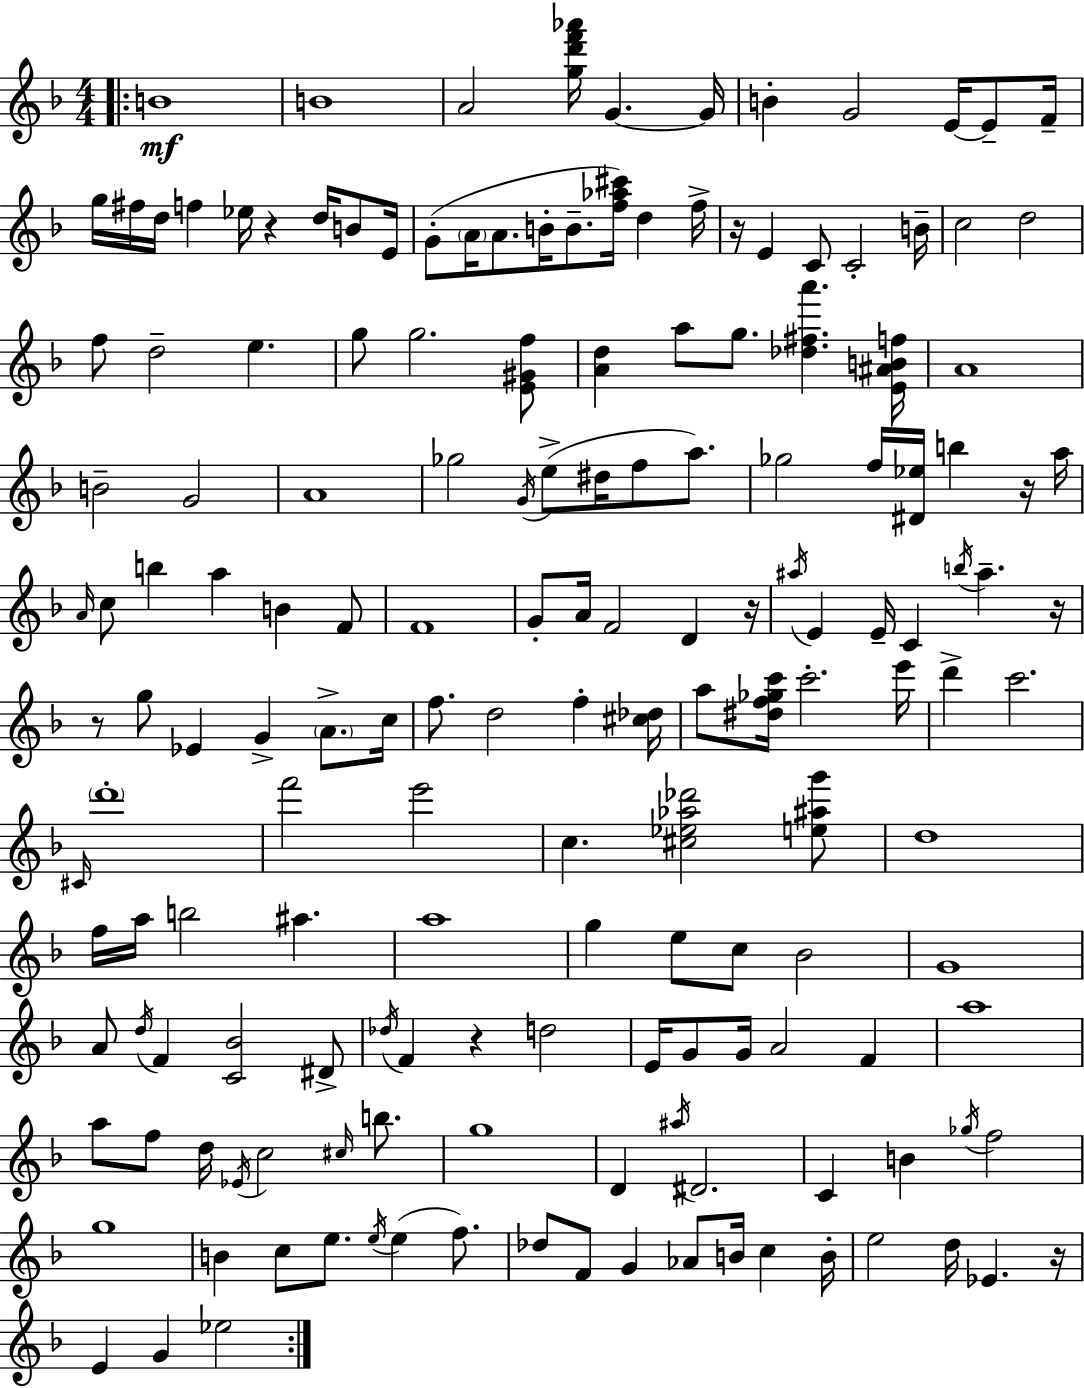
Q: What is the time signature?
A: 4/4